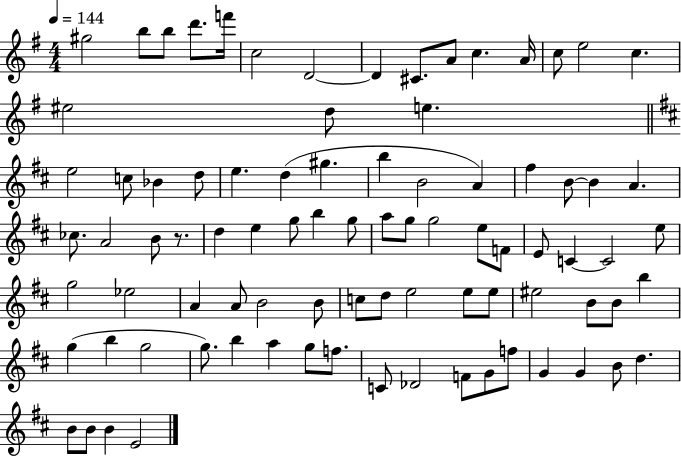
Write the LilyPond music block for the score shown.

{
  \clef treble
  \numericTimeSignature
  \time 4/4
  \key g \major
  \tempo 4 = 144
  gis''2 b''8 b''8 d'''8. f'''16 | c''2 d'2~ | d'4 cis'8. a'8 c''4. a'16 | c''8 e''2 c''4. | \break eis''2 d''8 e''4. | \bar "||" \break \key d \major e''2 c''8 bes'4 d''8 | e''4. d''4( gis''4. | b''4 b'2 a'4) | fis''4 b'8~ b'4 a'4. | \break ces''8. a'2 b'8 r8. | d''4 e''4 g''8 b''4 g''8 | a''8 g''8 g''2 e''8 f'8 | e'8 c'4~ c'2 e''8 | \break g''2 ees''2 | a'4 a'8 b'2 b'8 | c''8 d''8 e''2 e''8 e''8 | eis''2 b'8 b'8 b''4 | \break g''4( b''4 g''2 | g''8.) b''4 a''4 g''8 f''8. | c'8 des'2 f'8 g'8 f''8 | g'4 g'4 b'8 d''4. | \break b'8 b'8 b'4 e'2 | \bar "|."
}